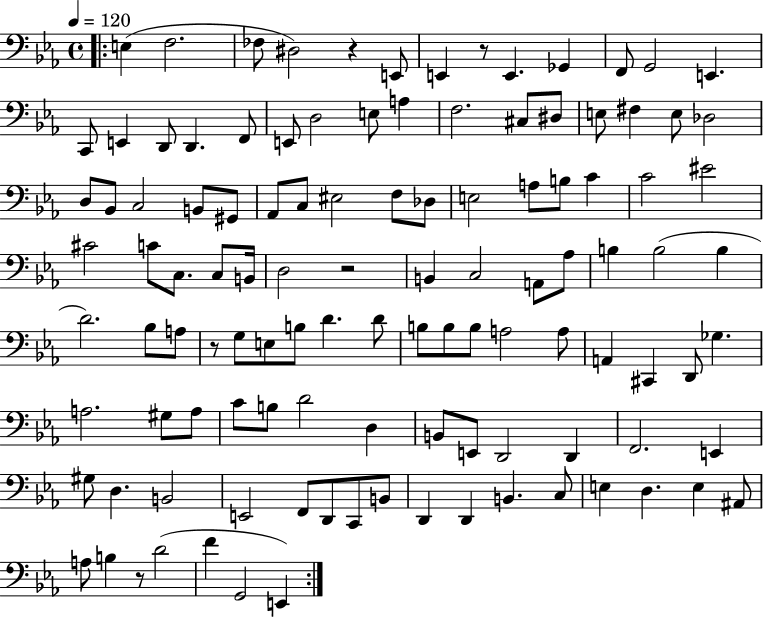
{
  \clef bass
  \time 4/4
  \defaultTimeSignature
  \key ees \major
  \tempo 4 = 120
  \repeat volta 2 { \bar ".|:" e4( f2. | fes8 dis2) r4 e,8 | e,4 r8 e,4. ges,4 | f,8 g,2 e,4. | \break c,8 e,4 d,8 d,4. f,8 | e,8 d2 e8 a4 | f2. cis8 dis8 | e8 fis4 e8 des2 | \break d8 bes,8 c2 b,8 gis,8 | aes,8 c8 eis2 f8 des8 | e2 a8 b8 c'4 | c'2 eis'2 | \break cis'2 c'8 c8. c8 b,16 | d2 r2 | b,4 c2 a,8 aes8 | b4 b2( b4 | \break d'2.) bes8 a8 | r8 g8 e8 b8 d'4. d'8 | b8 b8 b8 a2 a8 | a,4 cis,4 d,8 ges4. | \break a2. gis8 a8 | c'8 b8 d'2 d4 | b,8 e,8 d,2 d,4 | f,2. e,4 | \break gis8 d4. b,2 | e,2 f,8 d,8 c,8 b,8 | d,4 d,4 b,4. c8 | e4 d4. e4 ais,8 | \break a8 b4 r8 d'2( | f'4 g,2 e,4) | }
}